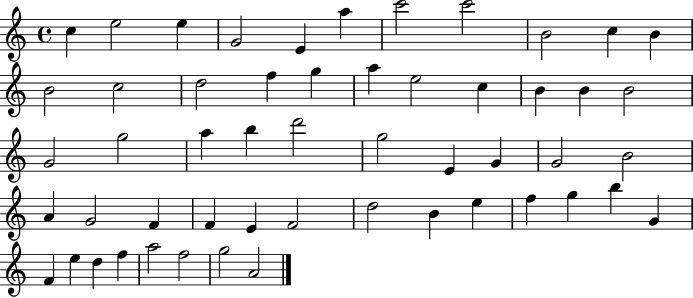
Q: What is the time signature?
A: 4/4